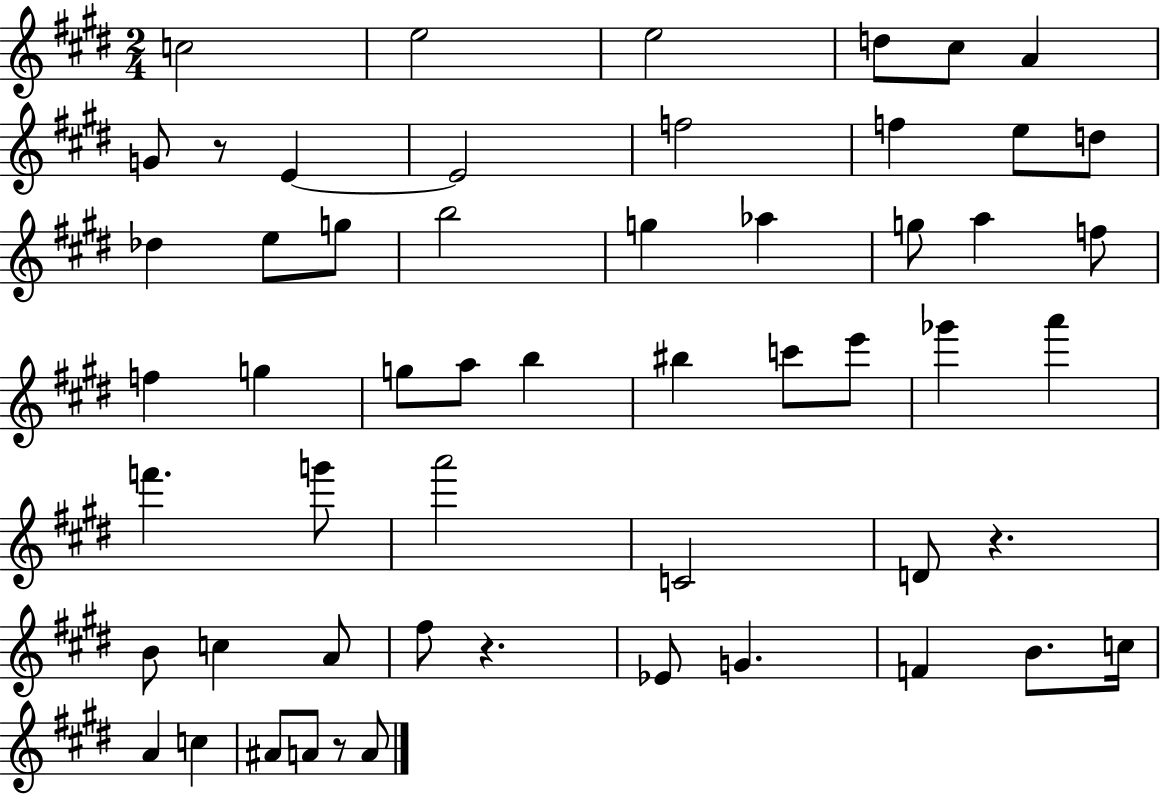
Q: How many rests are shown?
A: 4